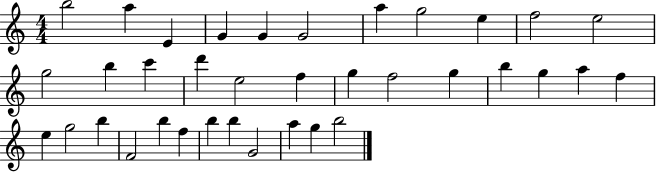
{
  \clef treble
  \numericTimeSignature
  \time 4/4
  \key c \major
  b''2 a''4 e'4 | g'4 g'4 g'2 | a''4 g''2 e''4 | f''2 e''2 | \break g''2 b''4 c'''4 | d'''4 e''2 f''4 | g''4 f''2 g''4 | b''4 g''4 a''4 f''4 | \break e''4 g''2 b''4 | f'2 b''4 f''4 | b''4 b''4 g'2 | a''4 g''4 b''2 | \break \bar "|."
}